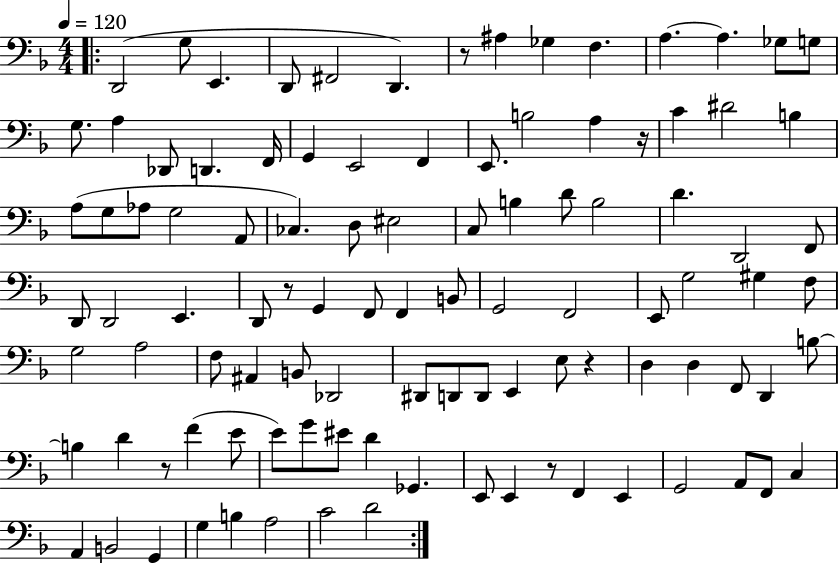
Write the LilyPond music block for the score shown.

{
  \clef bass
  \numericTimeSignature
  \time 4/4
  \key f \major
  \tempo 4 = 120
  \repeat volta 2 { \bar ".|:" d,2( g8 e,4. | d,8 fis,2 d,4.) | r8 ais4 ges4 f4. | a4.~ a4. ges8 g8 | \break g8. a4 des,8 d,4. f,16 | g,4 e,2 f,4 | e,8. b2 a4 r16 | c'4 dis'2 b4 | \break a8( g8 aes8 g2 a,8 | ces4.) d8 eis2 | c8 b4 d'8 b2 | d'4. d,2 f,8 | \break d,8 d,2 e,4. | d,8 r8 g,4 f,8 f,4 b,8 | g,2 f,2 | e,8 g2 gis4 f8 | \break g2 a2 | f8 ais,4 b,8 des,2 | dis,8 d,8 d,8 e,4 e8 r4 | d4 d4 f,8 d,4 b8~ | \break b4 d'4 r8 f'4( e'8 | e'8) g'8 eis'8 d'4 ges,4. | e,8 e,4 r8 f,4 e,4 | g,2 a,8 f,8 c4 | \break a,4 b,2 g,4 | g4 b4 a2 | c'2 d'2 | }
}